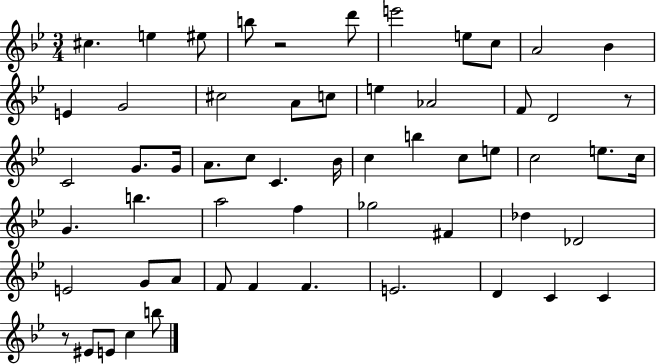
C#5/q. E5/q E#5/e B5/e R/h D6/e E6/h E5/e C5/e A4/h Bb4/q E4/q G4/h C#5/h A4/e C5/e E5/q Ab4/h F4/e D4/h R/e C4/h G4/e. G4/s A4/e. C5/e C4/q. Bb4/s C5/q B5/q C5/e E5/e C5/h E5/e. C5/s G4/q. B5/q. A5/h F5/q Gb5/h F#4/q Db5/q Db4/h E4/h G4/e A4/e F4/e F4/q F4/q. E4/h. D4/q C4/q C4/q R/e E#4/e E4/e C5/q B5/e